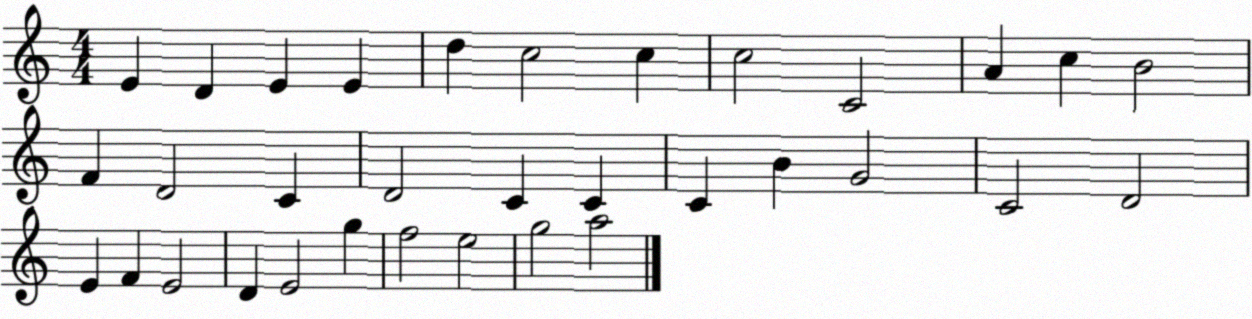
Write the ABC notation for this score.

X:1
T:
M:4/4
L:1/8
K:C
E2 D2 E2 E2 | d2 c4 c2 | c4 C4 | A2 c2 B4 |
F2 D4 C2 | D4 C2 C2 | C2 B2 G4 | C4 D4 |
E2 F2 E4 | D2 E4 g2 | f4 e4 | g4 a4 |]